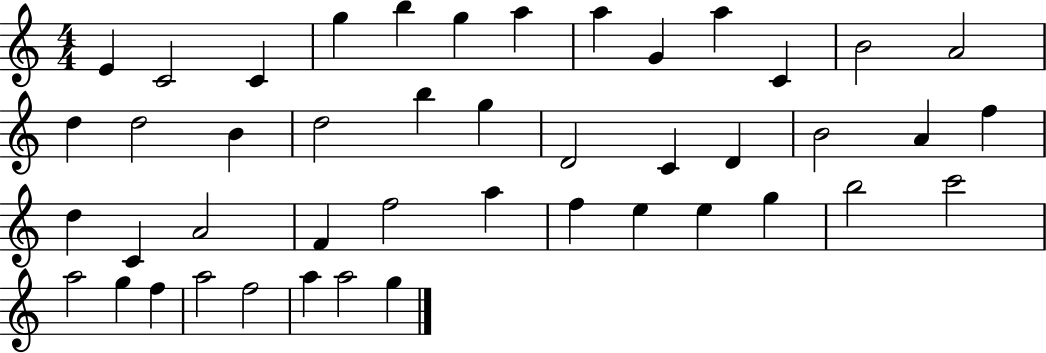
E4/q C4/h C4/q G5/q B5/q G5/q A5/q A5/q G4/q A5/q C4/q B4/h A4/h D5/q D5/h B4/q D5/h B5/q G5/q D4/h C4/q D4/q B4/h A4/q F5/q D5/q C4/q A4/h F4/q F5/h A5/q F5/q E5/q E5/q G5/q B5/h C6/h A5/h G5/q F5/q A5/h F5/h A5/q A5/h G5/q